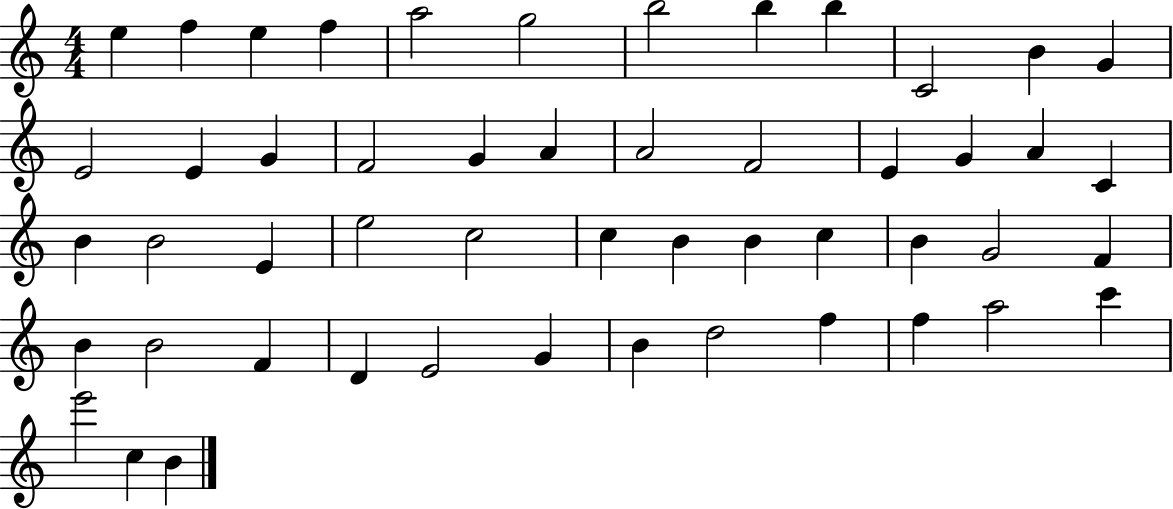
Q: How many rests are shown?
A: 0